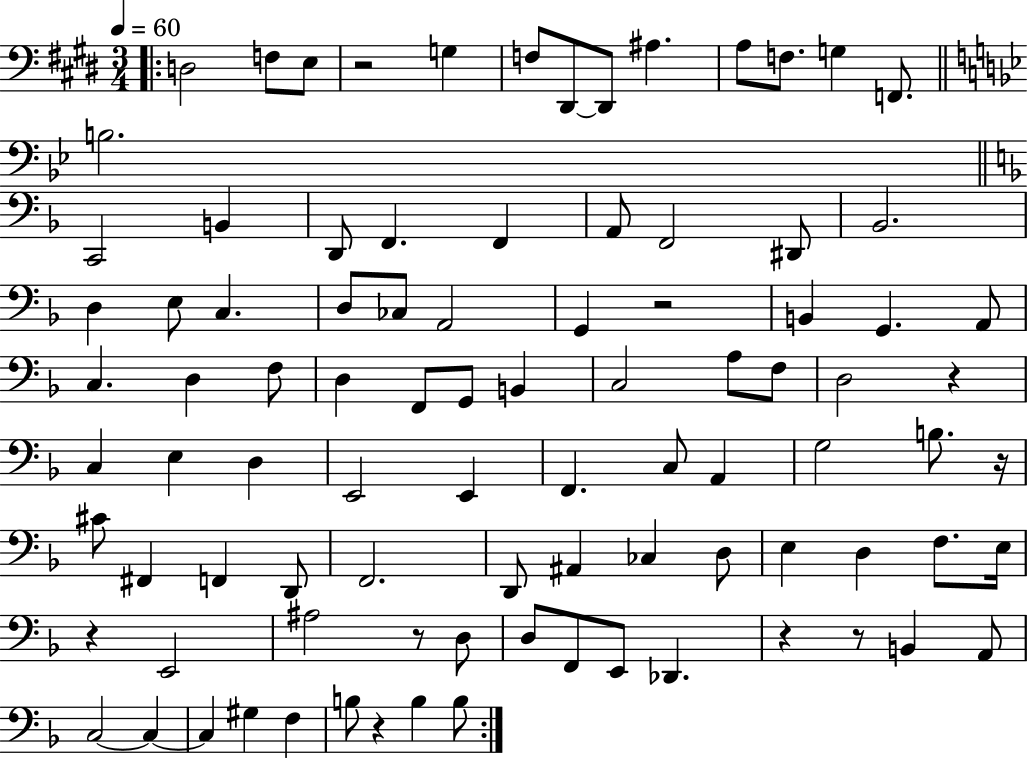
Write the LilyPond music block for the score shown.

{
  \clef bass
  \numericTimeSignature
  \time 3/4
  \key e \major
  \tempo 4 = 60
  \repeat volta 2 { \bar ".|:" d2 f8 e8 | r2 g4 | f8 dis,8~ dis,8 ais4. | a8 f8. g4 f,8. | \break \bar "||" \break \key bes \major b2. | \bar "||" \break \key d \minor c,2 b,4 | d,8 f,4. f,4 | a,8 f,2 dis,8 | bes,2. | \break d4 e8 c4. | d8 ces8 a,2 | g,4 r2 | b,4 g,4. a,8 | \break c4. d4 f8 | d4 f,8 g,8 b,4 | c2 a8 f8 | d2 r4 | \break c4 e4 d4 | e,2 e,4 | f,4. c8 a,4 | g2 b8. r16 | \break cis'8 fis,4 f,4 d,8 | f,2. | d,8 ais,4 ces4 d8 | e4 d4 f8. e16 | \break r4 e,2 | ais2 r8 d8 | d8 f,8 e,8 des,4. | r4 r8 b,4 a,8 | \break c2~ c4~ | c4 gis4 f4 | b8 r4 b4 b8 | }
}